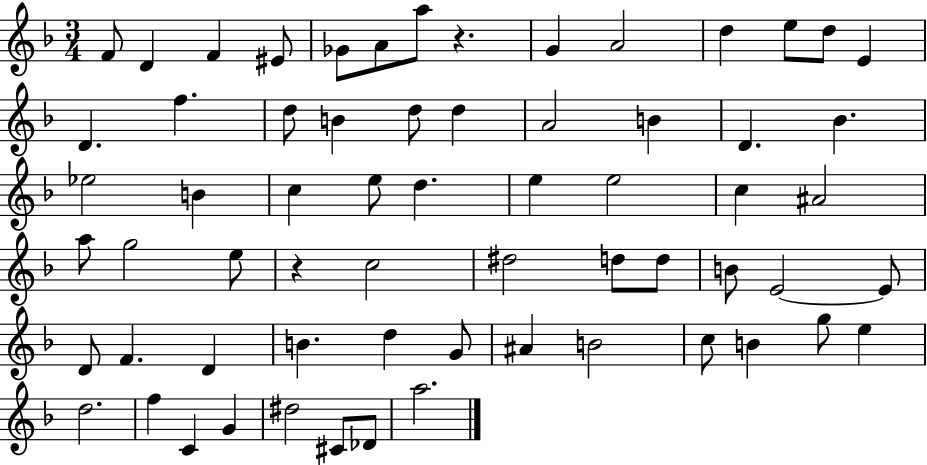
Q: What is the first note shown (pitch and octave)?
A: F4